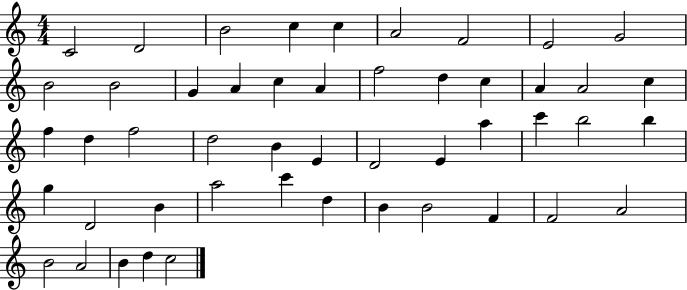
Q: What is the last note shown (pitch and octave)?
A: C5